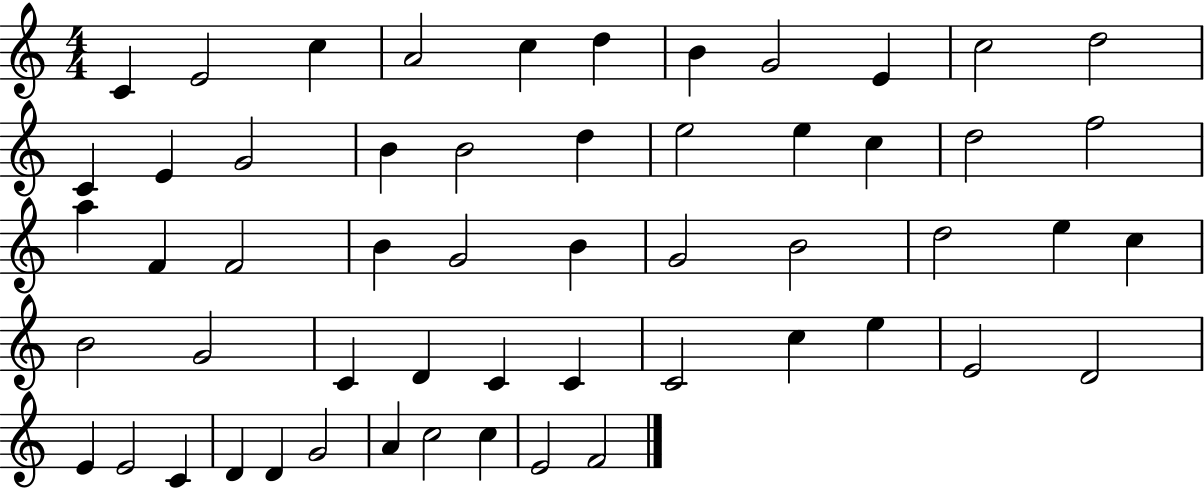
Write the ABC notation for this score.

X:1
T:
M:4/4
L:1/8
K:C
C2 E4 c2 | A4 c2 d2 | B2 G4 E2 | c4 d4 |
C2 E2 G4 | B2 B4 d2 | e4 e2 c2 | d4 f4 |
a2 F2 F4 | B2 G4 B2 | G4 B4 | d4 e2 c2 |
B4 G4 | C2 D2 C2 C2 | C4 c2 e2 | E4 D4 |
E2 E4 C2 | D2 D2 G4 | A2 c4 c2 | E4 F4 |]